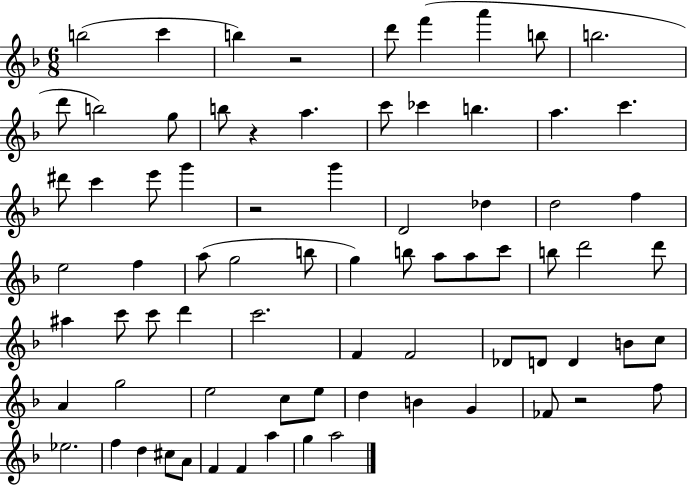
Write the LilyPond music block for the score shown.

{
  \clef treble
  \numericTimeSignature
  \time 6/8
  \key f \major
  b''2( c'''4 | b''4) r2 | d'''8 f'''4( a'''4 b''8 | b''2. | \break d'''8 b''2) g''8 | b''8 r4 a''4. | c'''8 ces'''4 b''4. | a''4. c'''4. | \break dis'''8 c'''4 e'''8 g'''4 | r2 g'''4 | d'2 des''4 | d''2 f''4 | \break e''2 f''4 | a''8( g''2 b''8 | g''4) b''8 a''8 a''8 c'''8 | b''8 d'''2 d'''8 | \break ais''4 c'''8 c'''8 d'''4 | c'''2. | f'4 f'2 | des'8 d'8 d'4 b'8 c''8 | \break a'4 g''2 | e''2 c''8 e''8 | d''4 b'4 g'4 | fes'8 r2 f''8 | \break ees''2. | f''4 d''4 cis''8 a'8 | f'4 f'4 a''4 | g''4 a''2 | \break \bar "|."
}